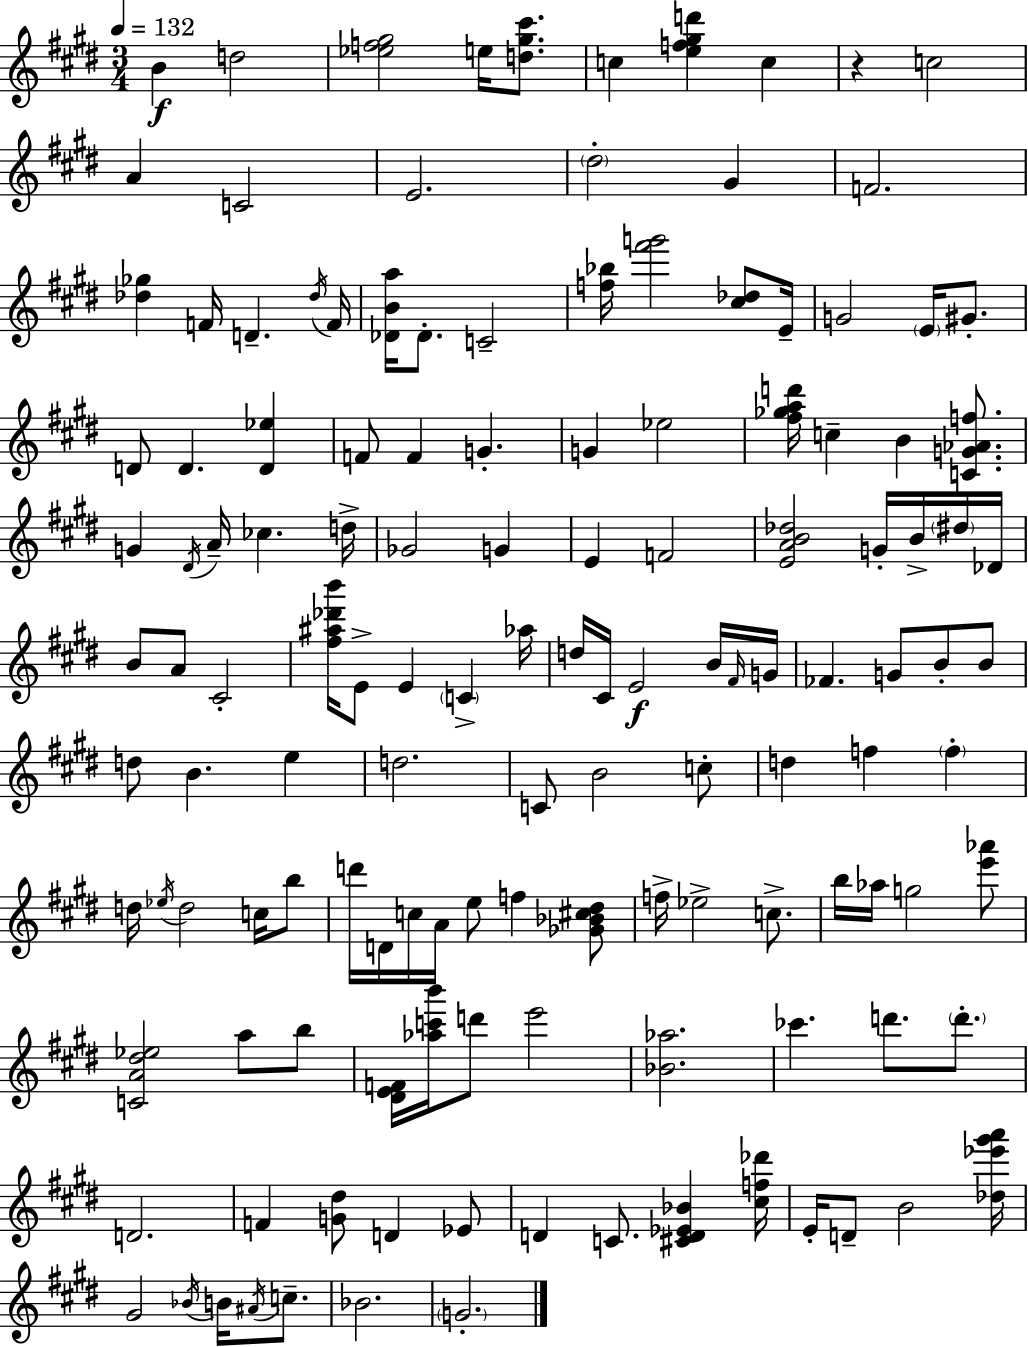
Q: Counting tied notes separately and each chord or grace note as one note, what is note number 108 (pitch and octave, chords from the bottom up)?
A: [Ab5,C6,B6]